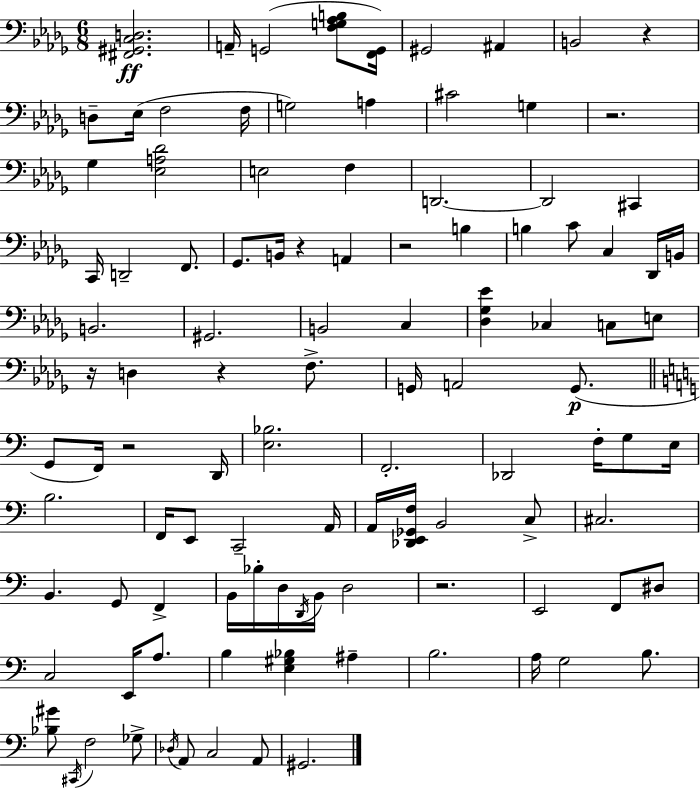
[F#2,G#2,C3,D3]/h. A2/s G2/h [F3,G3,Ab3,B3]/e [F2,G2]/s G#2/h A#2/q B2/h R/q D3/e Eb3/s F3/h F3/s G3/h A3/q C#4/h G3/q R/h. Gb3/q [Eb3,A3,Db4]/h E3/h F3/q D2/h. D2/h C#2/q C2/s D2/h F2/e. Gb2/e. B2/s R/q A2/q R/h B3/q B3/q C4/e C3/q Db2/s B2/s B2/h. G#2/h. B2/h C3/q [Db3,Gb3,Eb4]/q Cb3/q C3/e E3/e R/s D3/q R/q F3/e. G2/s A2/h G2/e. G2/e F2/s R/h D2/s [E3,Bb3]/h. F2/h. Db2/h F3/s G3/e E3/s B3/h. F2/s E2/e C2/h A2/s A2/s [Db2,E2,Gb2,F3]/s B2/h C3/e C#3/h. B2/q. G2/e F2/q B2/s Bb3/s D3/s {D2/s} B2/s D3/h R/h. E2/h F2/e D#3/e C3/h E2/s A3/e. B3/q [E3,G#3,Bb3]/q A#3/q B3/h. A3/s G3/h B3/e. [Bb3,G#4]/e {C#2/s} F3/h Gb3/e {Db3/s} A2/e C3/h A2/e G#2/h.